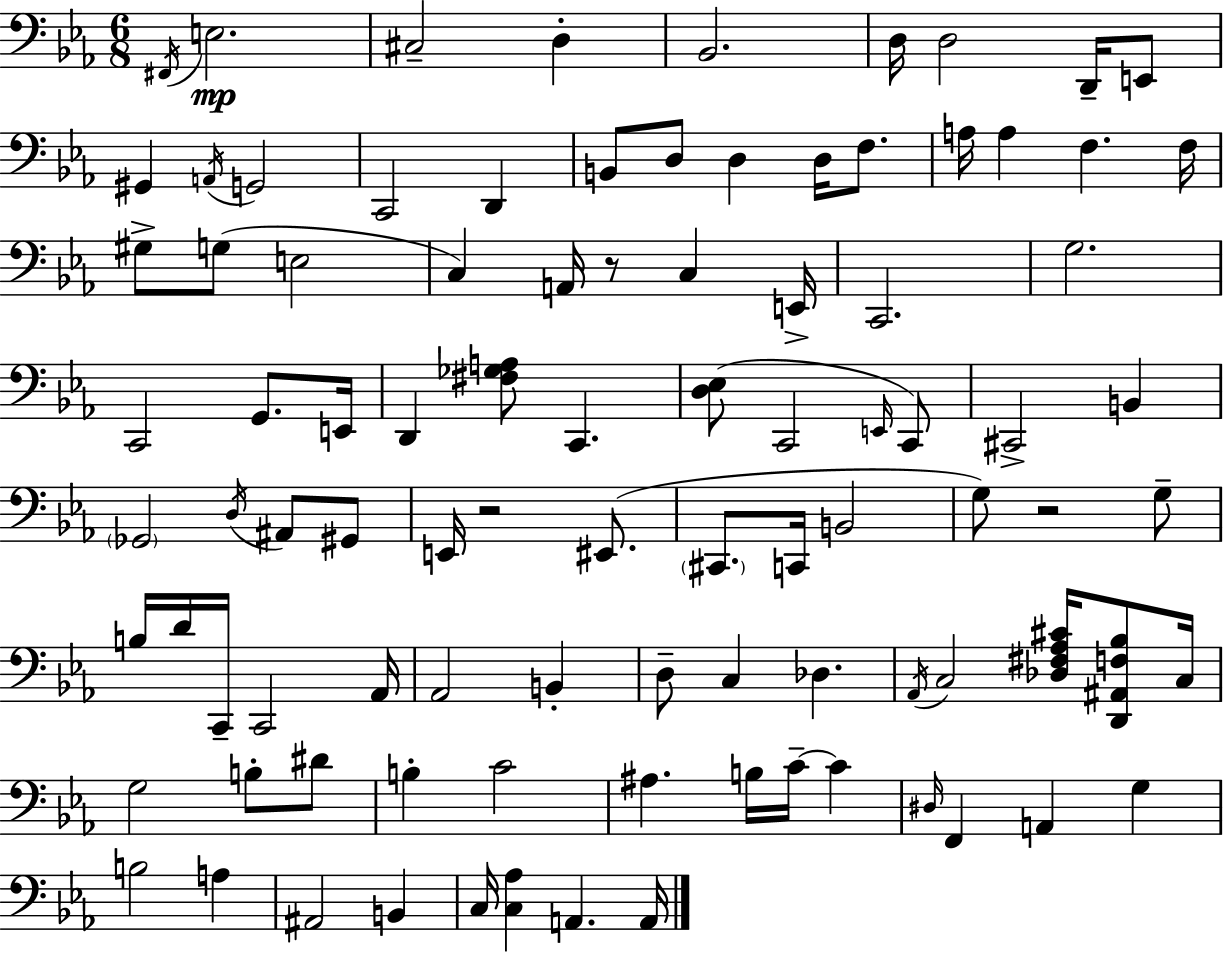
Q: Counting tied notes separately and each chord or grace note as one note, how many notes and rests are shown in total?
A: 94